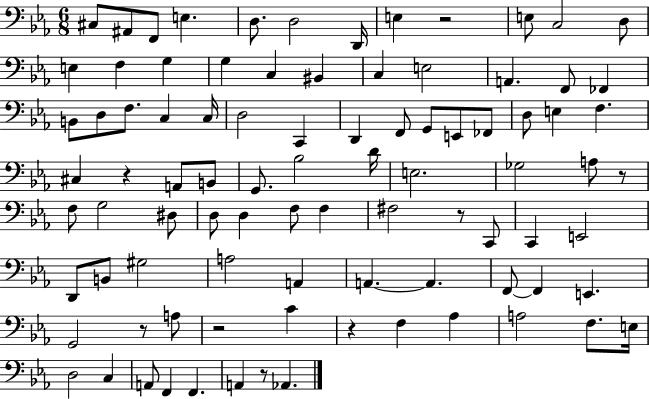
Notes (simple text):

C#3/e A#2/e F2/e E3/q. D3/e. D3/h D2/s E3/q R/h E3/e C3/h D3/e E3/q F3/q G3/q G3/q C3/q B#2/q C3/q E3/h A2/q. F2/e Fb2/q B2/e D3/e F3/e. C3/q C3/s D3/h C2/q D2/q F2/e G2/e E2/e Fb2/e D3/e E3/q F3/q. C#3/q R/q A2/e B2/e G2/e. Bb3/h D4/s E3/h. Gb3/h A3/e R/e F3/e G3/h D#3/e D3/e D3/q F3/e F3/q F#3/h R/e C2/e C2/q E2/h D2/e B2/e G#3/h A3/h A2/q A2/q. A2/q. F2/e F2/q E2/q. G2/h R/e A3/e R/h C4/q R/q F3/q Ab3/q A3/h F3/e. E3/s D3/h C3/q A2/e F2/q F2/q. A2/q R/e Ab2/q.